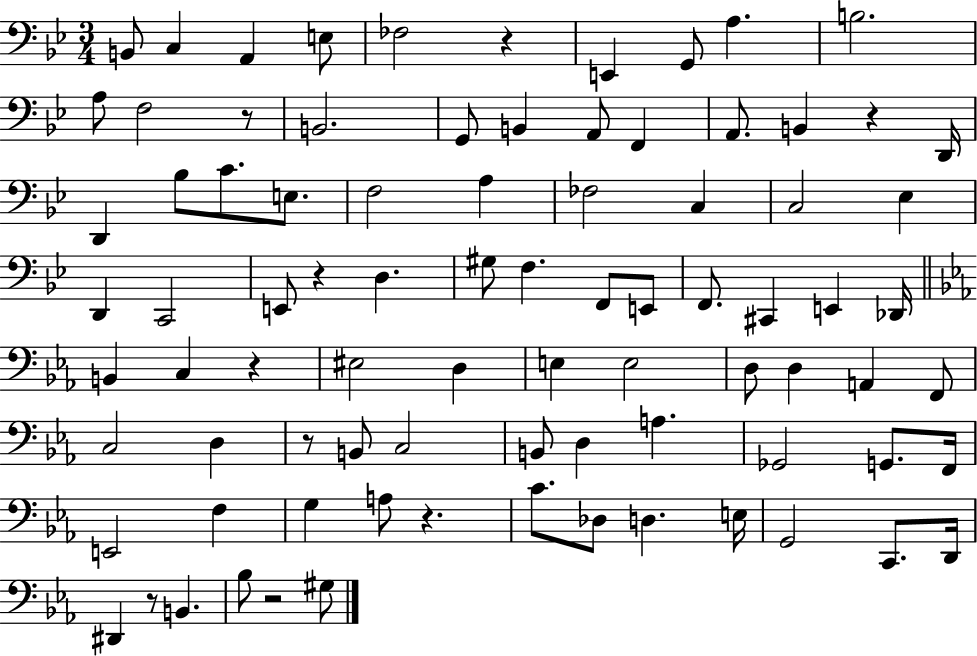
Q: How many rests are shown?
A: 9